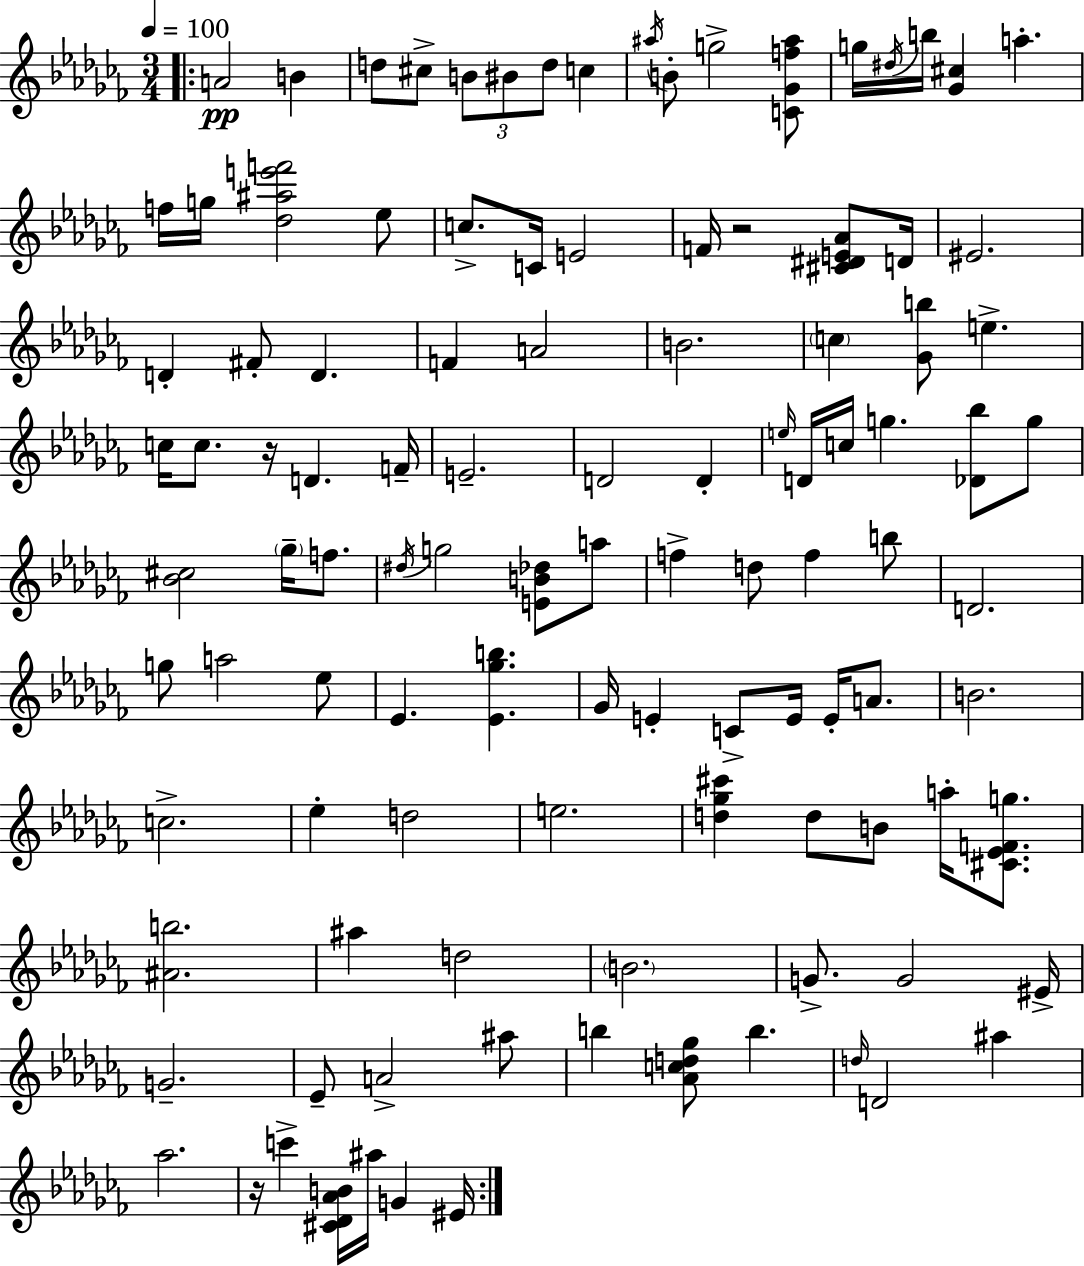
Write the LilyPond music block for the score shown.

{
  \clef treble
  \numericTimeSignature
  \time 3/4
  \key aes \minor
  \tempo 4 = 100
  \repeat volta 2 { \bar ".|:" a'2\pp b'4 | d''8 cis''8-> \tuplet 3/2 { b'8 bis'8 d''8 } c''4 | \acciaccatura { ais''16 } b'8-. g''2-> <c' ges' f'' ais''>8 | g''16 \acciaccatura { dis''16 } b''16 <ges' cis''>4 a''4.-. | \break f''16 g''16 <des'' ais'' e''' f'''>2 ees''8 | c''8.-> c'16 e'2 | f'16 r2 <cis' dis' e' aes'>8 d'16 | eis'2. | \break d'4-. fis'8-. d'4. | f'4 a'2 | b'2. | \parenthesize c''4 <ges' b''>8 e''4.-> | \break c''16 c''8. r16 d'4. f'16-- | e'2.-- | d'2 d'4-. | \grace { e''16 } d'16 c''16 g''4. <des' bes''>8 g''8 | \break <bes' cis''>2 \parenthesize ges''16-- f''8. | \acciaccatura { dis''16 } g''2 <e' b' des''>8 a''8 | f''4-> d''8 f''4 b''8 | d'2. | \break g''8 a''2 ees''8 | ees'4. <ees' ges'' b''>4. | ges'16 e'4-. c'8-> e'16 e'16-. a'8. | b'2. | \break c''2.-> | ees''4-. d''2 | e''2. | <d'' ges'' cis'''>4 d''8 b'8 a''16-. <cis' ees' f' g''>8. | \break <ais' b''>2. | ais''4 d''2 | \parenthesize b'2. | g'8.-> g'2 eis'16-> | \break g'2.-- | ees'8-- a'2-> ais''8 | b''4 <aes' c'' d'' ges''>8 b''4. | \grace { d''16 } d'2 ais''4 | \break aes''2. | r16 c'''4-> <cis' des' aes' b'>16 ais''16 g'4 eis'16 | }
}